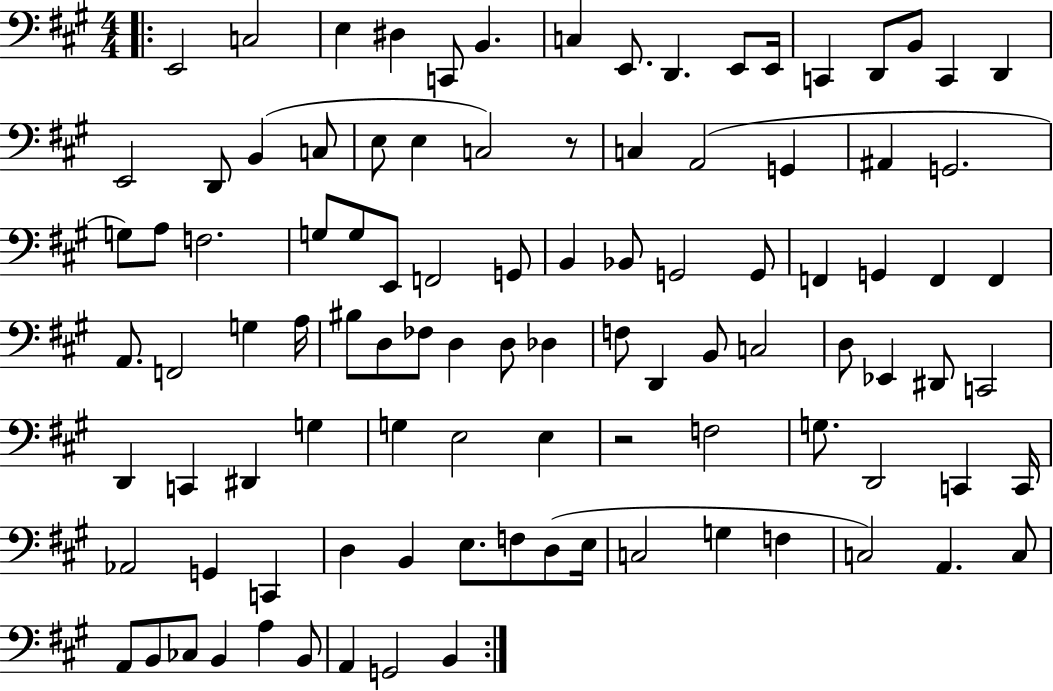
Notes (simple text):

E2/h C3/h E3/q D#3/q C2/e B2/q. C3/q E2/e. D2/q. E2/e E2/s C2/q D2/e B2/e C2/q D2/q E2/h D2/e B2/q C3/e E3/e E3/q C3/h R/e C3/q A2/h G2/q A#2/q G2/h. G3/e A3/e F3/h. G3/e G3/e E2/e F2/h G2/e B2/q Bb2/e G2/h G2/e F2/q G2/q F2/q F2/q A2/e. F2/h G3/q A3/s B#3/e D3/e Fb3/e D3/q D3/e Db3/q F3/e D2/q B2/e C3/h D3/e Eb2/q D#2/e C2/h D2/q C2/q D#2/q G3/q G3/q E3/h E3/q R/h F3/h G3/e. D2/h C2/q C2/s Ab2/h G2/q C2/q D3/q B2/q E3/e. F3/e D3/e E3/s C3/h G3/q F3/q C3/h A2/q. C3/e A2/e B2/e Cb3/e B2/q A3/q B2/e A2/q G2/h B2/q